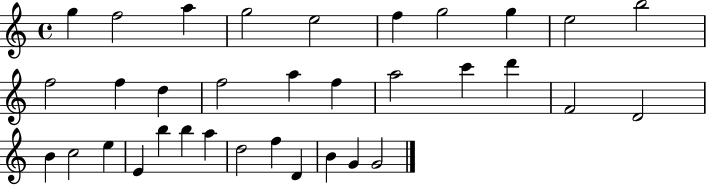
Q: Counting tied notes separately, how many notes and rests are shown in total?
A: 34